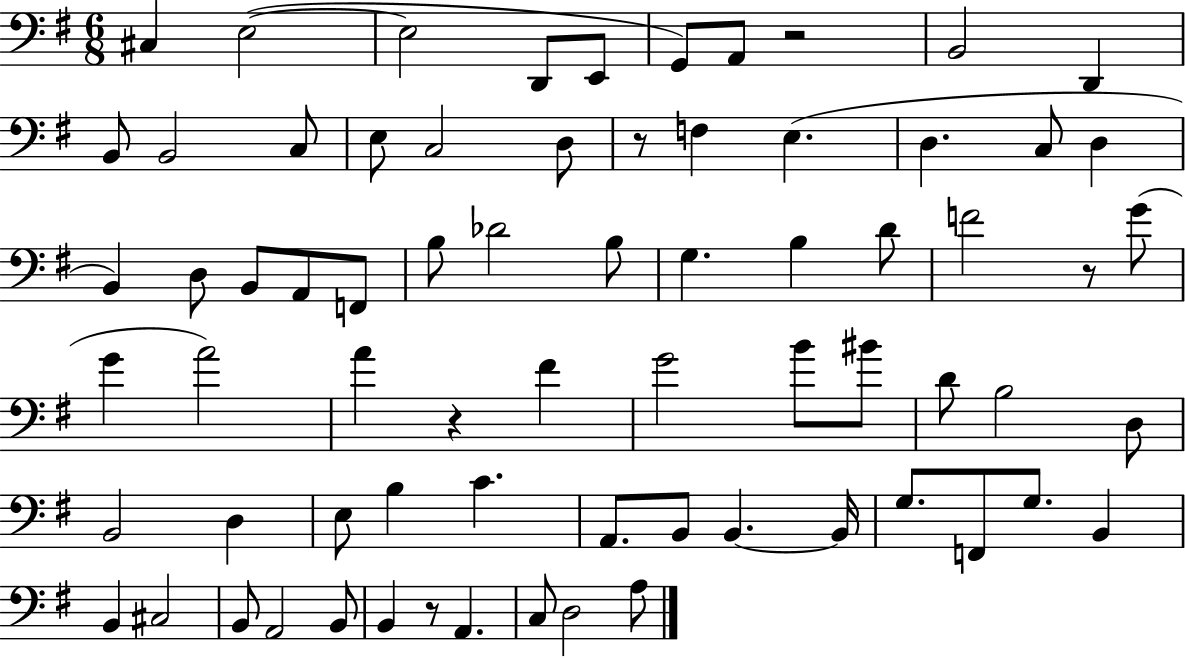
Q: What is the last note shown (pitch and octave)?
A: A3